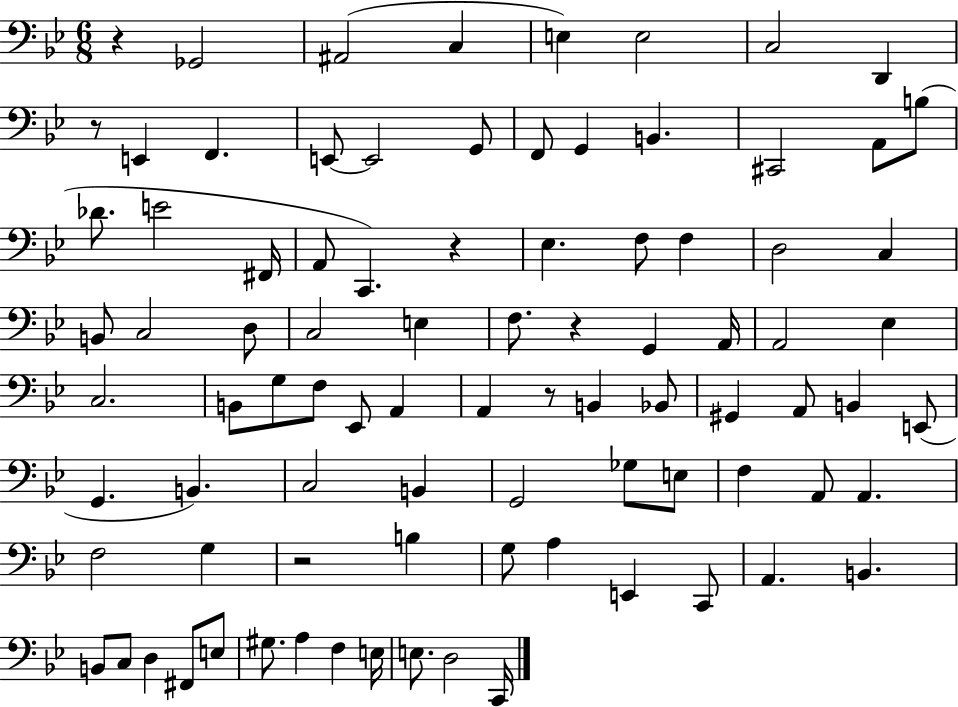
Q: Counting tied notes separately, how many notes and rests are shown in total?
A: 88